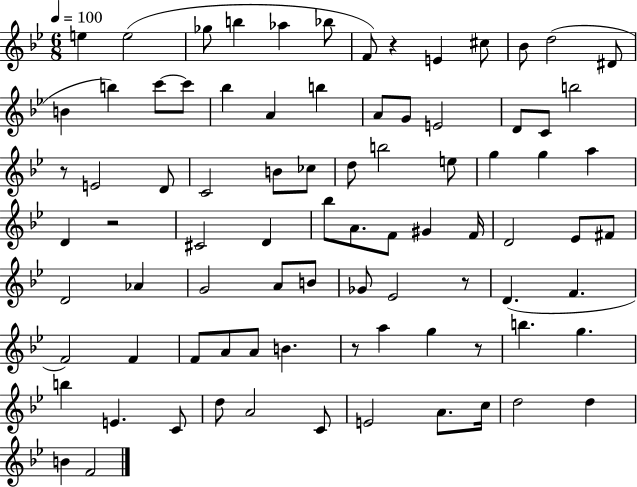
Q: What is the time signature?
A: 6/8